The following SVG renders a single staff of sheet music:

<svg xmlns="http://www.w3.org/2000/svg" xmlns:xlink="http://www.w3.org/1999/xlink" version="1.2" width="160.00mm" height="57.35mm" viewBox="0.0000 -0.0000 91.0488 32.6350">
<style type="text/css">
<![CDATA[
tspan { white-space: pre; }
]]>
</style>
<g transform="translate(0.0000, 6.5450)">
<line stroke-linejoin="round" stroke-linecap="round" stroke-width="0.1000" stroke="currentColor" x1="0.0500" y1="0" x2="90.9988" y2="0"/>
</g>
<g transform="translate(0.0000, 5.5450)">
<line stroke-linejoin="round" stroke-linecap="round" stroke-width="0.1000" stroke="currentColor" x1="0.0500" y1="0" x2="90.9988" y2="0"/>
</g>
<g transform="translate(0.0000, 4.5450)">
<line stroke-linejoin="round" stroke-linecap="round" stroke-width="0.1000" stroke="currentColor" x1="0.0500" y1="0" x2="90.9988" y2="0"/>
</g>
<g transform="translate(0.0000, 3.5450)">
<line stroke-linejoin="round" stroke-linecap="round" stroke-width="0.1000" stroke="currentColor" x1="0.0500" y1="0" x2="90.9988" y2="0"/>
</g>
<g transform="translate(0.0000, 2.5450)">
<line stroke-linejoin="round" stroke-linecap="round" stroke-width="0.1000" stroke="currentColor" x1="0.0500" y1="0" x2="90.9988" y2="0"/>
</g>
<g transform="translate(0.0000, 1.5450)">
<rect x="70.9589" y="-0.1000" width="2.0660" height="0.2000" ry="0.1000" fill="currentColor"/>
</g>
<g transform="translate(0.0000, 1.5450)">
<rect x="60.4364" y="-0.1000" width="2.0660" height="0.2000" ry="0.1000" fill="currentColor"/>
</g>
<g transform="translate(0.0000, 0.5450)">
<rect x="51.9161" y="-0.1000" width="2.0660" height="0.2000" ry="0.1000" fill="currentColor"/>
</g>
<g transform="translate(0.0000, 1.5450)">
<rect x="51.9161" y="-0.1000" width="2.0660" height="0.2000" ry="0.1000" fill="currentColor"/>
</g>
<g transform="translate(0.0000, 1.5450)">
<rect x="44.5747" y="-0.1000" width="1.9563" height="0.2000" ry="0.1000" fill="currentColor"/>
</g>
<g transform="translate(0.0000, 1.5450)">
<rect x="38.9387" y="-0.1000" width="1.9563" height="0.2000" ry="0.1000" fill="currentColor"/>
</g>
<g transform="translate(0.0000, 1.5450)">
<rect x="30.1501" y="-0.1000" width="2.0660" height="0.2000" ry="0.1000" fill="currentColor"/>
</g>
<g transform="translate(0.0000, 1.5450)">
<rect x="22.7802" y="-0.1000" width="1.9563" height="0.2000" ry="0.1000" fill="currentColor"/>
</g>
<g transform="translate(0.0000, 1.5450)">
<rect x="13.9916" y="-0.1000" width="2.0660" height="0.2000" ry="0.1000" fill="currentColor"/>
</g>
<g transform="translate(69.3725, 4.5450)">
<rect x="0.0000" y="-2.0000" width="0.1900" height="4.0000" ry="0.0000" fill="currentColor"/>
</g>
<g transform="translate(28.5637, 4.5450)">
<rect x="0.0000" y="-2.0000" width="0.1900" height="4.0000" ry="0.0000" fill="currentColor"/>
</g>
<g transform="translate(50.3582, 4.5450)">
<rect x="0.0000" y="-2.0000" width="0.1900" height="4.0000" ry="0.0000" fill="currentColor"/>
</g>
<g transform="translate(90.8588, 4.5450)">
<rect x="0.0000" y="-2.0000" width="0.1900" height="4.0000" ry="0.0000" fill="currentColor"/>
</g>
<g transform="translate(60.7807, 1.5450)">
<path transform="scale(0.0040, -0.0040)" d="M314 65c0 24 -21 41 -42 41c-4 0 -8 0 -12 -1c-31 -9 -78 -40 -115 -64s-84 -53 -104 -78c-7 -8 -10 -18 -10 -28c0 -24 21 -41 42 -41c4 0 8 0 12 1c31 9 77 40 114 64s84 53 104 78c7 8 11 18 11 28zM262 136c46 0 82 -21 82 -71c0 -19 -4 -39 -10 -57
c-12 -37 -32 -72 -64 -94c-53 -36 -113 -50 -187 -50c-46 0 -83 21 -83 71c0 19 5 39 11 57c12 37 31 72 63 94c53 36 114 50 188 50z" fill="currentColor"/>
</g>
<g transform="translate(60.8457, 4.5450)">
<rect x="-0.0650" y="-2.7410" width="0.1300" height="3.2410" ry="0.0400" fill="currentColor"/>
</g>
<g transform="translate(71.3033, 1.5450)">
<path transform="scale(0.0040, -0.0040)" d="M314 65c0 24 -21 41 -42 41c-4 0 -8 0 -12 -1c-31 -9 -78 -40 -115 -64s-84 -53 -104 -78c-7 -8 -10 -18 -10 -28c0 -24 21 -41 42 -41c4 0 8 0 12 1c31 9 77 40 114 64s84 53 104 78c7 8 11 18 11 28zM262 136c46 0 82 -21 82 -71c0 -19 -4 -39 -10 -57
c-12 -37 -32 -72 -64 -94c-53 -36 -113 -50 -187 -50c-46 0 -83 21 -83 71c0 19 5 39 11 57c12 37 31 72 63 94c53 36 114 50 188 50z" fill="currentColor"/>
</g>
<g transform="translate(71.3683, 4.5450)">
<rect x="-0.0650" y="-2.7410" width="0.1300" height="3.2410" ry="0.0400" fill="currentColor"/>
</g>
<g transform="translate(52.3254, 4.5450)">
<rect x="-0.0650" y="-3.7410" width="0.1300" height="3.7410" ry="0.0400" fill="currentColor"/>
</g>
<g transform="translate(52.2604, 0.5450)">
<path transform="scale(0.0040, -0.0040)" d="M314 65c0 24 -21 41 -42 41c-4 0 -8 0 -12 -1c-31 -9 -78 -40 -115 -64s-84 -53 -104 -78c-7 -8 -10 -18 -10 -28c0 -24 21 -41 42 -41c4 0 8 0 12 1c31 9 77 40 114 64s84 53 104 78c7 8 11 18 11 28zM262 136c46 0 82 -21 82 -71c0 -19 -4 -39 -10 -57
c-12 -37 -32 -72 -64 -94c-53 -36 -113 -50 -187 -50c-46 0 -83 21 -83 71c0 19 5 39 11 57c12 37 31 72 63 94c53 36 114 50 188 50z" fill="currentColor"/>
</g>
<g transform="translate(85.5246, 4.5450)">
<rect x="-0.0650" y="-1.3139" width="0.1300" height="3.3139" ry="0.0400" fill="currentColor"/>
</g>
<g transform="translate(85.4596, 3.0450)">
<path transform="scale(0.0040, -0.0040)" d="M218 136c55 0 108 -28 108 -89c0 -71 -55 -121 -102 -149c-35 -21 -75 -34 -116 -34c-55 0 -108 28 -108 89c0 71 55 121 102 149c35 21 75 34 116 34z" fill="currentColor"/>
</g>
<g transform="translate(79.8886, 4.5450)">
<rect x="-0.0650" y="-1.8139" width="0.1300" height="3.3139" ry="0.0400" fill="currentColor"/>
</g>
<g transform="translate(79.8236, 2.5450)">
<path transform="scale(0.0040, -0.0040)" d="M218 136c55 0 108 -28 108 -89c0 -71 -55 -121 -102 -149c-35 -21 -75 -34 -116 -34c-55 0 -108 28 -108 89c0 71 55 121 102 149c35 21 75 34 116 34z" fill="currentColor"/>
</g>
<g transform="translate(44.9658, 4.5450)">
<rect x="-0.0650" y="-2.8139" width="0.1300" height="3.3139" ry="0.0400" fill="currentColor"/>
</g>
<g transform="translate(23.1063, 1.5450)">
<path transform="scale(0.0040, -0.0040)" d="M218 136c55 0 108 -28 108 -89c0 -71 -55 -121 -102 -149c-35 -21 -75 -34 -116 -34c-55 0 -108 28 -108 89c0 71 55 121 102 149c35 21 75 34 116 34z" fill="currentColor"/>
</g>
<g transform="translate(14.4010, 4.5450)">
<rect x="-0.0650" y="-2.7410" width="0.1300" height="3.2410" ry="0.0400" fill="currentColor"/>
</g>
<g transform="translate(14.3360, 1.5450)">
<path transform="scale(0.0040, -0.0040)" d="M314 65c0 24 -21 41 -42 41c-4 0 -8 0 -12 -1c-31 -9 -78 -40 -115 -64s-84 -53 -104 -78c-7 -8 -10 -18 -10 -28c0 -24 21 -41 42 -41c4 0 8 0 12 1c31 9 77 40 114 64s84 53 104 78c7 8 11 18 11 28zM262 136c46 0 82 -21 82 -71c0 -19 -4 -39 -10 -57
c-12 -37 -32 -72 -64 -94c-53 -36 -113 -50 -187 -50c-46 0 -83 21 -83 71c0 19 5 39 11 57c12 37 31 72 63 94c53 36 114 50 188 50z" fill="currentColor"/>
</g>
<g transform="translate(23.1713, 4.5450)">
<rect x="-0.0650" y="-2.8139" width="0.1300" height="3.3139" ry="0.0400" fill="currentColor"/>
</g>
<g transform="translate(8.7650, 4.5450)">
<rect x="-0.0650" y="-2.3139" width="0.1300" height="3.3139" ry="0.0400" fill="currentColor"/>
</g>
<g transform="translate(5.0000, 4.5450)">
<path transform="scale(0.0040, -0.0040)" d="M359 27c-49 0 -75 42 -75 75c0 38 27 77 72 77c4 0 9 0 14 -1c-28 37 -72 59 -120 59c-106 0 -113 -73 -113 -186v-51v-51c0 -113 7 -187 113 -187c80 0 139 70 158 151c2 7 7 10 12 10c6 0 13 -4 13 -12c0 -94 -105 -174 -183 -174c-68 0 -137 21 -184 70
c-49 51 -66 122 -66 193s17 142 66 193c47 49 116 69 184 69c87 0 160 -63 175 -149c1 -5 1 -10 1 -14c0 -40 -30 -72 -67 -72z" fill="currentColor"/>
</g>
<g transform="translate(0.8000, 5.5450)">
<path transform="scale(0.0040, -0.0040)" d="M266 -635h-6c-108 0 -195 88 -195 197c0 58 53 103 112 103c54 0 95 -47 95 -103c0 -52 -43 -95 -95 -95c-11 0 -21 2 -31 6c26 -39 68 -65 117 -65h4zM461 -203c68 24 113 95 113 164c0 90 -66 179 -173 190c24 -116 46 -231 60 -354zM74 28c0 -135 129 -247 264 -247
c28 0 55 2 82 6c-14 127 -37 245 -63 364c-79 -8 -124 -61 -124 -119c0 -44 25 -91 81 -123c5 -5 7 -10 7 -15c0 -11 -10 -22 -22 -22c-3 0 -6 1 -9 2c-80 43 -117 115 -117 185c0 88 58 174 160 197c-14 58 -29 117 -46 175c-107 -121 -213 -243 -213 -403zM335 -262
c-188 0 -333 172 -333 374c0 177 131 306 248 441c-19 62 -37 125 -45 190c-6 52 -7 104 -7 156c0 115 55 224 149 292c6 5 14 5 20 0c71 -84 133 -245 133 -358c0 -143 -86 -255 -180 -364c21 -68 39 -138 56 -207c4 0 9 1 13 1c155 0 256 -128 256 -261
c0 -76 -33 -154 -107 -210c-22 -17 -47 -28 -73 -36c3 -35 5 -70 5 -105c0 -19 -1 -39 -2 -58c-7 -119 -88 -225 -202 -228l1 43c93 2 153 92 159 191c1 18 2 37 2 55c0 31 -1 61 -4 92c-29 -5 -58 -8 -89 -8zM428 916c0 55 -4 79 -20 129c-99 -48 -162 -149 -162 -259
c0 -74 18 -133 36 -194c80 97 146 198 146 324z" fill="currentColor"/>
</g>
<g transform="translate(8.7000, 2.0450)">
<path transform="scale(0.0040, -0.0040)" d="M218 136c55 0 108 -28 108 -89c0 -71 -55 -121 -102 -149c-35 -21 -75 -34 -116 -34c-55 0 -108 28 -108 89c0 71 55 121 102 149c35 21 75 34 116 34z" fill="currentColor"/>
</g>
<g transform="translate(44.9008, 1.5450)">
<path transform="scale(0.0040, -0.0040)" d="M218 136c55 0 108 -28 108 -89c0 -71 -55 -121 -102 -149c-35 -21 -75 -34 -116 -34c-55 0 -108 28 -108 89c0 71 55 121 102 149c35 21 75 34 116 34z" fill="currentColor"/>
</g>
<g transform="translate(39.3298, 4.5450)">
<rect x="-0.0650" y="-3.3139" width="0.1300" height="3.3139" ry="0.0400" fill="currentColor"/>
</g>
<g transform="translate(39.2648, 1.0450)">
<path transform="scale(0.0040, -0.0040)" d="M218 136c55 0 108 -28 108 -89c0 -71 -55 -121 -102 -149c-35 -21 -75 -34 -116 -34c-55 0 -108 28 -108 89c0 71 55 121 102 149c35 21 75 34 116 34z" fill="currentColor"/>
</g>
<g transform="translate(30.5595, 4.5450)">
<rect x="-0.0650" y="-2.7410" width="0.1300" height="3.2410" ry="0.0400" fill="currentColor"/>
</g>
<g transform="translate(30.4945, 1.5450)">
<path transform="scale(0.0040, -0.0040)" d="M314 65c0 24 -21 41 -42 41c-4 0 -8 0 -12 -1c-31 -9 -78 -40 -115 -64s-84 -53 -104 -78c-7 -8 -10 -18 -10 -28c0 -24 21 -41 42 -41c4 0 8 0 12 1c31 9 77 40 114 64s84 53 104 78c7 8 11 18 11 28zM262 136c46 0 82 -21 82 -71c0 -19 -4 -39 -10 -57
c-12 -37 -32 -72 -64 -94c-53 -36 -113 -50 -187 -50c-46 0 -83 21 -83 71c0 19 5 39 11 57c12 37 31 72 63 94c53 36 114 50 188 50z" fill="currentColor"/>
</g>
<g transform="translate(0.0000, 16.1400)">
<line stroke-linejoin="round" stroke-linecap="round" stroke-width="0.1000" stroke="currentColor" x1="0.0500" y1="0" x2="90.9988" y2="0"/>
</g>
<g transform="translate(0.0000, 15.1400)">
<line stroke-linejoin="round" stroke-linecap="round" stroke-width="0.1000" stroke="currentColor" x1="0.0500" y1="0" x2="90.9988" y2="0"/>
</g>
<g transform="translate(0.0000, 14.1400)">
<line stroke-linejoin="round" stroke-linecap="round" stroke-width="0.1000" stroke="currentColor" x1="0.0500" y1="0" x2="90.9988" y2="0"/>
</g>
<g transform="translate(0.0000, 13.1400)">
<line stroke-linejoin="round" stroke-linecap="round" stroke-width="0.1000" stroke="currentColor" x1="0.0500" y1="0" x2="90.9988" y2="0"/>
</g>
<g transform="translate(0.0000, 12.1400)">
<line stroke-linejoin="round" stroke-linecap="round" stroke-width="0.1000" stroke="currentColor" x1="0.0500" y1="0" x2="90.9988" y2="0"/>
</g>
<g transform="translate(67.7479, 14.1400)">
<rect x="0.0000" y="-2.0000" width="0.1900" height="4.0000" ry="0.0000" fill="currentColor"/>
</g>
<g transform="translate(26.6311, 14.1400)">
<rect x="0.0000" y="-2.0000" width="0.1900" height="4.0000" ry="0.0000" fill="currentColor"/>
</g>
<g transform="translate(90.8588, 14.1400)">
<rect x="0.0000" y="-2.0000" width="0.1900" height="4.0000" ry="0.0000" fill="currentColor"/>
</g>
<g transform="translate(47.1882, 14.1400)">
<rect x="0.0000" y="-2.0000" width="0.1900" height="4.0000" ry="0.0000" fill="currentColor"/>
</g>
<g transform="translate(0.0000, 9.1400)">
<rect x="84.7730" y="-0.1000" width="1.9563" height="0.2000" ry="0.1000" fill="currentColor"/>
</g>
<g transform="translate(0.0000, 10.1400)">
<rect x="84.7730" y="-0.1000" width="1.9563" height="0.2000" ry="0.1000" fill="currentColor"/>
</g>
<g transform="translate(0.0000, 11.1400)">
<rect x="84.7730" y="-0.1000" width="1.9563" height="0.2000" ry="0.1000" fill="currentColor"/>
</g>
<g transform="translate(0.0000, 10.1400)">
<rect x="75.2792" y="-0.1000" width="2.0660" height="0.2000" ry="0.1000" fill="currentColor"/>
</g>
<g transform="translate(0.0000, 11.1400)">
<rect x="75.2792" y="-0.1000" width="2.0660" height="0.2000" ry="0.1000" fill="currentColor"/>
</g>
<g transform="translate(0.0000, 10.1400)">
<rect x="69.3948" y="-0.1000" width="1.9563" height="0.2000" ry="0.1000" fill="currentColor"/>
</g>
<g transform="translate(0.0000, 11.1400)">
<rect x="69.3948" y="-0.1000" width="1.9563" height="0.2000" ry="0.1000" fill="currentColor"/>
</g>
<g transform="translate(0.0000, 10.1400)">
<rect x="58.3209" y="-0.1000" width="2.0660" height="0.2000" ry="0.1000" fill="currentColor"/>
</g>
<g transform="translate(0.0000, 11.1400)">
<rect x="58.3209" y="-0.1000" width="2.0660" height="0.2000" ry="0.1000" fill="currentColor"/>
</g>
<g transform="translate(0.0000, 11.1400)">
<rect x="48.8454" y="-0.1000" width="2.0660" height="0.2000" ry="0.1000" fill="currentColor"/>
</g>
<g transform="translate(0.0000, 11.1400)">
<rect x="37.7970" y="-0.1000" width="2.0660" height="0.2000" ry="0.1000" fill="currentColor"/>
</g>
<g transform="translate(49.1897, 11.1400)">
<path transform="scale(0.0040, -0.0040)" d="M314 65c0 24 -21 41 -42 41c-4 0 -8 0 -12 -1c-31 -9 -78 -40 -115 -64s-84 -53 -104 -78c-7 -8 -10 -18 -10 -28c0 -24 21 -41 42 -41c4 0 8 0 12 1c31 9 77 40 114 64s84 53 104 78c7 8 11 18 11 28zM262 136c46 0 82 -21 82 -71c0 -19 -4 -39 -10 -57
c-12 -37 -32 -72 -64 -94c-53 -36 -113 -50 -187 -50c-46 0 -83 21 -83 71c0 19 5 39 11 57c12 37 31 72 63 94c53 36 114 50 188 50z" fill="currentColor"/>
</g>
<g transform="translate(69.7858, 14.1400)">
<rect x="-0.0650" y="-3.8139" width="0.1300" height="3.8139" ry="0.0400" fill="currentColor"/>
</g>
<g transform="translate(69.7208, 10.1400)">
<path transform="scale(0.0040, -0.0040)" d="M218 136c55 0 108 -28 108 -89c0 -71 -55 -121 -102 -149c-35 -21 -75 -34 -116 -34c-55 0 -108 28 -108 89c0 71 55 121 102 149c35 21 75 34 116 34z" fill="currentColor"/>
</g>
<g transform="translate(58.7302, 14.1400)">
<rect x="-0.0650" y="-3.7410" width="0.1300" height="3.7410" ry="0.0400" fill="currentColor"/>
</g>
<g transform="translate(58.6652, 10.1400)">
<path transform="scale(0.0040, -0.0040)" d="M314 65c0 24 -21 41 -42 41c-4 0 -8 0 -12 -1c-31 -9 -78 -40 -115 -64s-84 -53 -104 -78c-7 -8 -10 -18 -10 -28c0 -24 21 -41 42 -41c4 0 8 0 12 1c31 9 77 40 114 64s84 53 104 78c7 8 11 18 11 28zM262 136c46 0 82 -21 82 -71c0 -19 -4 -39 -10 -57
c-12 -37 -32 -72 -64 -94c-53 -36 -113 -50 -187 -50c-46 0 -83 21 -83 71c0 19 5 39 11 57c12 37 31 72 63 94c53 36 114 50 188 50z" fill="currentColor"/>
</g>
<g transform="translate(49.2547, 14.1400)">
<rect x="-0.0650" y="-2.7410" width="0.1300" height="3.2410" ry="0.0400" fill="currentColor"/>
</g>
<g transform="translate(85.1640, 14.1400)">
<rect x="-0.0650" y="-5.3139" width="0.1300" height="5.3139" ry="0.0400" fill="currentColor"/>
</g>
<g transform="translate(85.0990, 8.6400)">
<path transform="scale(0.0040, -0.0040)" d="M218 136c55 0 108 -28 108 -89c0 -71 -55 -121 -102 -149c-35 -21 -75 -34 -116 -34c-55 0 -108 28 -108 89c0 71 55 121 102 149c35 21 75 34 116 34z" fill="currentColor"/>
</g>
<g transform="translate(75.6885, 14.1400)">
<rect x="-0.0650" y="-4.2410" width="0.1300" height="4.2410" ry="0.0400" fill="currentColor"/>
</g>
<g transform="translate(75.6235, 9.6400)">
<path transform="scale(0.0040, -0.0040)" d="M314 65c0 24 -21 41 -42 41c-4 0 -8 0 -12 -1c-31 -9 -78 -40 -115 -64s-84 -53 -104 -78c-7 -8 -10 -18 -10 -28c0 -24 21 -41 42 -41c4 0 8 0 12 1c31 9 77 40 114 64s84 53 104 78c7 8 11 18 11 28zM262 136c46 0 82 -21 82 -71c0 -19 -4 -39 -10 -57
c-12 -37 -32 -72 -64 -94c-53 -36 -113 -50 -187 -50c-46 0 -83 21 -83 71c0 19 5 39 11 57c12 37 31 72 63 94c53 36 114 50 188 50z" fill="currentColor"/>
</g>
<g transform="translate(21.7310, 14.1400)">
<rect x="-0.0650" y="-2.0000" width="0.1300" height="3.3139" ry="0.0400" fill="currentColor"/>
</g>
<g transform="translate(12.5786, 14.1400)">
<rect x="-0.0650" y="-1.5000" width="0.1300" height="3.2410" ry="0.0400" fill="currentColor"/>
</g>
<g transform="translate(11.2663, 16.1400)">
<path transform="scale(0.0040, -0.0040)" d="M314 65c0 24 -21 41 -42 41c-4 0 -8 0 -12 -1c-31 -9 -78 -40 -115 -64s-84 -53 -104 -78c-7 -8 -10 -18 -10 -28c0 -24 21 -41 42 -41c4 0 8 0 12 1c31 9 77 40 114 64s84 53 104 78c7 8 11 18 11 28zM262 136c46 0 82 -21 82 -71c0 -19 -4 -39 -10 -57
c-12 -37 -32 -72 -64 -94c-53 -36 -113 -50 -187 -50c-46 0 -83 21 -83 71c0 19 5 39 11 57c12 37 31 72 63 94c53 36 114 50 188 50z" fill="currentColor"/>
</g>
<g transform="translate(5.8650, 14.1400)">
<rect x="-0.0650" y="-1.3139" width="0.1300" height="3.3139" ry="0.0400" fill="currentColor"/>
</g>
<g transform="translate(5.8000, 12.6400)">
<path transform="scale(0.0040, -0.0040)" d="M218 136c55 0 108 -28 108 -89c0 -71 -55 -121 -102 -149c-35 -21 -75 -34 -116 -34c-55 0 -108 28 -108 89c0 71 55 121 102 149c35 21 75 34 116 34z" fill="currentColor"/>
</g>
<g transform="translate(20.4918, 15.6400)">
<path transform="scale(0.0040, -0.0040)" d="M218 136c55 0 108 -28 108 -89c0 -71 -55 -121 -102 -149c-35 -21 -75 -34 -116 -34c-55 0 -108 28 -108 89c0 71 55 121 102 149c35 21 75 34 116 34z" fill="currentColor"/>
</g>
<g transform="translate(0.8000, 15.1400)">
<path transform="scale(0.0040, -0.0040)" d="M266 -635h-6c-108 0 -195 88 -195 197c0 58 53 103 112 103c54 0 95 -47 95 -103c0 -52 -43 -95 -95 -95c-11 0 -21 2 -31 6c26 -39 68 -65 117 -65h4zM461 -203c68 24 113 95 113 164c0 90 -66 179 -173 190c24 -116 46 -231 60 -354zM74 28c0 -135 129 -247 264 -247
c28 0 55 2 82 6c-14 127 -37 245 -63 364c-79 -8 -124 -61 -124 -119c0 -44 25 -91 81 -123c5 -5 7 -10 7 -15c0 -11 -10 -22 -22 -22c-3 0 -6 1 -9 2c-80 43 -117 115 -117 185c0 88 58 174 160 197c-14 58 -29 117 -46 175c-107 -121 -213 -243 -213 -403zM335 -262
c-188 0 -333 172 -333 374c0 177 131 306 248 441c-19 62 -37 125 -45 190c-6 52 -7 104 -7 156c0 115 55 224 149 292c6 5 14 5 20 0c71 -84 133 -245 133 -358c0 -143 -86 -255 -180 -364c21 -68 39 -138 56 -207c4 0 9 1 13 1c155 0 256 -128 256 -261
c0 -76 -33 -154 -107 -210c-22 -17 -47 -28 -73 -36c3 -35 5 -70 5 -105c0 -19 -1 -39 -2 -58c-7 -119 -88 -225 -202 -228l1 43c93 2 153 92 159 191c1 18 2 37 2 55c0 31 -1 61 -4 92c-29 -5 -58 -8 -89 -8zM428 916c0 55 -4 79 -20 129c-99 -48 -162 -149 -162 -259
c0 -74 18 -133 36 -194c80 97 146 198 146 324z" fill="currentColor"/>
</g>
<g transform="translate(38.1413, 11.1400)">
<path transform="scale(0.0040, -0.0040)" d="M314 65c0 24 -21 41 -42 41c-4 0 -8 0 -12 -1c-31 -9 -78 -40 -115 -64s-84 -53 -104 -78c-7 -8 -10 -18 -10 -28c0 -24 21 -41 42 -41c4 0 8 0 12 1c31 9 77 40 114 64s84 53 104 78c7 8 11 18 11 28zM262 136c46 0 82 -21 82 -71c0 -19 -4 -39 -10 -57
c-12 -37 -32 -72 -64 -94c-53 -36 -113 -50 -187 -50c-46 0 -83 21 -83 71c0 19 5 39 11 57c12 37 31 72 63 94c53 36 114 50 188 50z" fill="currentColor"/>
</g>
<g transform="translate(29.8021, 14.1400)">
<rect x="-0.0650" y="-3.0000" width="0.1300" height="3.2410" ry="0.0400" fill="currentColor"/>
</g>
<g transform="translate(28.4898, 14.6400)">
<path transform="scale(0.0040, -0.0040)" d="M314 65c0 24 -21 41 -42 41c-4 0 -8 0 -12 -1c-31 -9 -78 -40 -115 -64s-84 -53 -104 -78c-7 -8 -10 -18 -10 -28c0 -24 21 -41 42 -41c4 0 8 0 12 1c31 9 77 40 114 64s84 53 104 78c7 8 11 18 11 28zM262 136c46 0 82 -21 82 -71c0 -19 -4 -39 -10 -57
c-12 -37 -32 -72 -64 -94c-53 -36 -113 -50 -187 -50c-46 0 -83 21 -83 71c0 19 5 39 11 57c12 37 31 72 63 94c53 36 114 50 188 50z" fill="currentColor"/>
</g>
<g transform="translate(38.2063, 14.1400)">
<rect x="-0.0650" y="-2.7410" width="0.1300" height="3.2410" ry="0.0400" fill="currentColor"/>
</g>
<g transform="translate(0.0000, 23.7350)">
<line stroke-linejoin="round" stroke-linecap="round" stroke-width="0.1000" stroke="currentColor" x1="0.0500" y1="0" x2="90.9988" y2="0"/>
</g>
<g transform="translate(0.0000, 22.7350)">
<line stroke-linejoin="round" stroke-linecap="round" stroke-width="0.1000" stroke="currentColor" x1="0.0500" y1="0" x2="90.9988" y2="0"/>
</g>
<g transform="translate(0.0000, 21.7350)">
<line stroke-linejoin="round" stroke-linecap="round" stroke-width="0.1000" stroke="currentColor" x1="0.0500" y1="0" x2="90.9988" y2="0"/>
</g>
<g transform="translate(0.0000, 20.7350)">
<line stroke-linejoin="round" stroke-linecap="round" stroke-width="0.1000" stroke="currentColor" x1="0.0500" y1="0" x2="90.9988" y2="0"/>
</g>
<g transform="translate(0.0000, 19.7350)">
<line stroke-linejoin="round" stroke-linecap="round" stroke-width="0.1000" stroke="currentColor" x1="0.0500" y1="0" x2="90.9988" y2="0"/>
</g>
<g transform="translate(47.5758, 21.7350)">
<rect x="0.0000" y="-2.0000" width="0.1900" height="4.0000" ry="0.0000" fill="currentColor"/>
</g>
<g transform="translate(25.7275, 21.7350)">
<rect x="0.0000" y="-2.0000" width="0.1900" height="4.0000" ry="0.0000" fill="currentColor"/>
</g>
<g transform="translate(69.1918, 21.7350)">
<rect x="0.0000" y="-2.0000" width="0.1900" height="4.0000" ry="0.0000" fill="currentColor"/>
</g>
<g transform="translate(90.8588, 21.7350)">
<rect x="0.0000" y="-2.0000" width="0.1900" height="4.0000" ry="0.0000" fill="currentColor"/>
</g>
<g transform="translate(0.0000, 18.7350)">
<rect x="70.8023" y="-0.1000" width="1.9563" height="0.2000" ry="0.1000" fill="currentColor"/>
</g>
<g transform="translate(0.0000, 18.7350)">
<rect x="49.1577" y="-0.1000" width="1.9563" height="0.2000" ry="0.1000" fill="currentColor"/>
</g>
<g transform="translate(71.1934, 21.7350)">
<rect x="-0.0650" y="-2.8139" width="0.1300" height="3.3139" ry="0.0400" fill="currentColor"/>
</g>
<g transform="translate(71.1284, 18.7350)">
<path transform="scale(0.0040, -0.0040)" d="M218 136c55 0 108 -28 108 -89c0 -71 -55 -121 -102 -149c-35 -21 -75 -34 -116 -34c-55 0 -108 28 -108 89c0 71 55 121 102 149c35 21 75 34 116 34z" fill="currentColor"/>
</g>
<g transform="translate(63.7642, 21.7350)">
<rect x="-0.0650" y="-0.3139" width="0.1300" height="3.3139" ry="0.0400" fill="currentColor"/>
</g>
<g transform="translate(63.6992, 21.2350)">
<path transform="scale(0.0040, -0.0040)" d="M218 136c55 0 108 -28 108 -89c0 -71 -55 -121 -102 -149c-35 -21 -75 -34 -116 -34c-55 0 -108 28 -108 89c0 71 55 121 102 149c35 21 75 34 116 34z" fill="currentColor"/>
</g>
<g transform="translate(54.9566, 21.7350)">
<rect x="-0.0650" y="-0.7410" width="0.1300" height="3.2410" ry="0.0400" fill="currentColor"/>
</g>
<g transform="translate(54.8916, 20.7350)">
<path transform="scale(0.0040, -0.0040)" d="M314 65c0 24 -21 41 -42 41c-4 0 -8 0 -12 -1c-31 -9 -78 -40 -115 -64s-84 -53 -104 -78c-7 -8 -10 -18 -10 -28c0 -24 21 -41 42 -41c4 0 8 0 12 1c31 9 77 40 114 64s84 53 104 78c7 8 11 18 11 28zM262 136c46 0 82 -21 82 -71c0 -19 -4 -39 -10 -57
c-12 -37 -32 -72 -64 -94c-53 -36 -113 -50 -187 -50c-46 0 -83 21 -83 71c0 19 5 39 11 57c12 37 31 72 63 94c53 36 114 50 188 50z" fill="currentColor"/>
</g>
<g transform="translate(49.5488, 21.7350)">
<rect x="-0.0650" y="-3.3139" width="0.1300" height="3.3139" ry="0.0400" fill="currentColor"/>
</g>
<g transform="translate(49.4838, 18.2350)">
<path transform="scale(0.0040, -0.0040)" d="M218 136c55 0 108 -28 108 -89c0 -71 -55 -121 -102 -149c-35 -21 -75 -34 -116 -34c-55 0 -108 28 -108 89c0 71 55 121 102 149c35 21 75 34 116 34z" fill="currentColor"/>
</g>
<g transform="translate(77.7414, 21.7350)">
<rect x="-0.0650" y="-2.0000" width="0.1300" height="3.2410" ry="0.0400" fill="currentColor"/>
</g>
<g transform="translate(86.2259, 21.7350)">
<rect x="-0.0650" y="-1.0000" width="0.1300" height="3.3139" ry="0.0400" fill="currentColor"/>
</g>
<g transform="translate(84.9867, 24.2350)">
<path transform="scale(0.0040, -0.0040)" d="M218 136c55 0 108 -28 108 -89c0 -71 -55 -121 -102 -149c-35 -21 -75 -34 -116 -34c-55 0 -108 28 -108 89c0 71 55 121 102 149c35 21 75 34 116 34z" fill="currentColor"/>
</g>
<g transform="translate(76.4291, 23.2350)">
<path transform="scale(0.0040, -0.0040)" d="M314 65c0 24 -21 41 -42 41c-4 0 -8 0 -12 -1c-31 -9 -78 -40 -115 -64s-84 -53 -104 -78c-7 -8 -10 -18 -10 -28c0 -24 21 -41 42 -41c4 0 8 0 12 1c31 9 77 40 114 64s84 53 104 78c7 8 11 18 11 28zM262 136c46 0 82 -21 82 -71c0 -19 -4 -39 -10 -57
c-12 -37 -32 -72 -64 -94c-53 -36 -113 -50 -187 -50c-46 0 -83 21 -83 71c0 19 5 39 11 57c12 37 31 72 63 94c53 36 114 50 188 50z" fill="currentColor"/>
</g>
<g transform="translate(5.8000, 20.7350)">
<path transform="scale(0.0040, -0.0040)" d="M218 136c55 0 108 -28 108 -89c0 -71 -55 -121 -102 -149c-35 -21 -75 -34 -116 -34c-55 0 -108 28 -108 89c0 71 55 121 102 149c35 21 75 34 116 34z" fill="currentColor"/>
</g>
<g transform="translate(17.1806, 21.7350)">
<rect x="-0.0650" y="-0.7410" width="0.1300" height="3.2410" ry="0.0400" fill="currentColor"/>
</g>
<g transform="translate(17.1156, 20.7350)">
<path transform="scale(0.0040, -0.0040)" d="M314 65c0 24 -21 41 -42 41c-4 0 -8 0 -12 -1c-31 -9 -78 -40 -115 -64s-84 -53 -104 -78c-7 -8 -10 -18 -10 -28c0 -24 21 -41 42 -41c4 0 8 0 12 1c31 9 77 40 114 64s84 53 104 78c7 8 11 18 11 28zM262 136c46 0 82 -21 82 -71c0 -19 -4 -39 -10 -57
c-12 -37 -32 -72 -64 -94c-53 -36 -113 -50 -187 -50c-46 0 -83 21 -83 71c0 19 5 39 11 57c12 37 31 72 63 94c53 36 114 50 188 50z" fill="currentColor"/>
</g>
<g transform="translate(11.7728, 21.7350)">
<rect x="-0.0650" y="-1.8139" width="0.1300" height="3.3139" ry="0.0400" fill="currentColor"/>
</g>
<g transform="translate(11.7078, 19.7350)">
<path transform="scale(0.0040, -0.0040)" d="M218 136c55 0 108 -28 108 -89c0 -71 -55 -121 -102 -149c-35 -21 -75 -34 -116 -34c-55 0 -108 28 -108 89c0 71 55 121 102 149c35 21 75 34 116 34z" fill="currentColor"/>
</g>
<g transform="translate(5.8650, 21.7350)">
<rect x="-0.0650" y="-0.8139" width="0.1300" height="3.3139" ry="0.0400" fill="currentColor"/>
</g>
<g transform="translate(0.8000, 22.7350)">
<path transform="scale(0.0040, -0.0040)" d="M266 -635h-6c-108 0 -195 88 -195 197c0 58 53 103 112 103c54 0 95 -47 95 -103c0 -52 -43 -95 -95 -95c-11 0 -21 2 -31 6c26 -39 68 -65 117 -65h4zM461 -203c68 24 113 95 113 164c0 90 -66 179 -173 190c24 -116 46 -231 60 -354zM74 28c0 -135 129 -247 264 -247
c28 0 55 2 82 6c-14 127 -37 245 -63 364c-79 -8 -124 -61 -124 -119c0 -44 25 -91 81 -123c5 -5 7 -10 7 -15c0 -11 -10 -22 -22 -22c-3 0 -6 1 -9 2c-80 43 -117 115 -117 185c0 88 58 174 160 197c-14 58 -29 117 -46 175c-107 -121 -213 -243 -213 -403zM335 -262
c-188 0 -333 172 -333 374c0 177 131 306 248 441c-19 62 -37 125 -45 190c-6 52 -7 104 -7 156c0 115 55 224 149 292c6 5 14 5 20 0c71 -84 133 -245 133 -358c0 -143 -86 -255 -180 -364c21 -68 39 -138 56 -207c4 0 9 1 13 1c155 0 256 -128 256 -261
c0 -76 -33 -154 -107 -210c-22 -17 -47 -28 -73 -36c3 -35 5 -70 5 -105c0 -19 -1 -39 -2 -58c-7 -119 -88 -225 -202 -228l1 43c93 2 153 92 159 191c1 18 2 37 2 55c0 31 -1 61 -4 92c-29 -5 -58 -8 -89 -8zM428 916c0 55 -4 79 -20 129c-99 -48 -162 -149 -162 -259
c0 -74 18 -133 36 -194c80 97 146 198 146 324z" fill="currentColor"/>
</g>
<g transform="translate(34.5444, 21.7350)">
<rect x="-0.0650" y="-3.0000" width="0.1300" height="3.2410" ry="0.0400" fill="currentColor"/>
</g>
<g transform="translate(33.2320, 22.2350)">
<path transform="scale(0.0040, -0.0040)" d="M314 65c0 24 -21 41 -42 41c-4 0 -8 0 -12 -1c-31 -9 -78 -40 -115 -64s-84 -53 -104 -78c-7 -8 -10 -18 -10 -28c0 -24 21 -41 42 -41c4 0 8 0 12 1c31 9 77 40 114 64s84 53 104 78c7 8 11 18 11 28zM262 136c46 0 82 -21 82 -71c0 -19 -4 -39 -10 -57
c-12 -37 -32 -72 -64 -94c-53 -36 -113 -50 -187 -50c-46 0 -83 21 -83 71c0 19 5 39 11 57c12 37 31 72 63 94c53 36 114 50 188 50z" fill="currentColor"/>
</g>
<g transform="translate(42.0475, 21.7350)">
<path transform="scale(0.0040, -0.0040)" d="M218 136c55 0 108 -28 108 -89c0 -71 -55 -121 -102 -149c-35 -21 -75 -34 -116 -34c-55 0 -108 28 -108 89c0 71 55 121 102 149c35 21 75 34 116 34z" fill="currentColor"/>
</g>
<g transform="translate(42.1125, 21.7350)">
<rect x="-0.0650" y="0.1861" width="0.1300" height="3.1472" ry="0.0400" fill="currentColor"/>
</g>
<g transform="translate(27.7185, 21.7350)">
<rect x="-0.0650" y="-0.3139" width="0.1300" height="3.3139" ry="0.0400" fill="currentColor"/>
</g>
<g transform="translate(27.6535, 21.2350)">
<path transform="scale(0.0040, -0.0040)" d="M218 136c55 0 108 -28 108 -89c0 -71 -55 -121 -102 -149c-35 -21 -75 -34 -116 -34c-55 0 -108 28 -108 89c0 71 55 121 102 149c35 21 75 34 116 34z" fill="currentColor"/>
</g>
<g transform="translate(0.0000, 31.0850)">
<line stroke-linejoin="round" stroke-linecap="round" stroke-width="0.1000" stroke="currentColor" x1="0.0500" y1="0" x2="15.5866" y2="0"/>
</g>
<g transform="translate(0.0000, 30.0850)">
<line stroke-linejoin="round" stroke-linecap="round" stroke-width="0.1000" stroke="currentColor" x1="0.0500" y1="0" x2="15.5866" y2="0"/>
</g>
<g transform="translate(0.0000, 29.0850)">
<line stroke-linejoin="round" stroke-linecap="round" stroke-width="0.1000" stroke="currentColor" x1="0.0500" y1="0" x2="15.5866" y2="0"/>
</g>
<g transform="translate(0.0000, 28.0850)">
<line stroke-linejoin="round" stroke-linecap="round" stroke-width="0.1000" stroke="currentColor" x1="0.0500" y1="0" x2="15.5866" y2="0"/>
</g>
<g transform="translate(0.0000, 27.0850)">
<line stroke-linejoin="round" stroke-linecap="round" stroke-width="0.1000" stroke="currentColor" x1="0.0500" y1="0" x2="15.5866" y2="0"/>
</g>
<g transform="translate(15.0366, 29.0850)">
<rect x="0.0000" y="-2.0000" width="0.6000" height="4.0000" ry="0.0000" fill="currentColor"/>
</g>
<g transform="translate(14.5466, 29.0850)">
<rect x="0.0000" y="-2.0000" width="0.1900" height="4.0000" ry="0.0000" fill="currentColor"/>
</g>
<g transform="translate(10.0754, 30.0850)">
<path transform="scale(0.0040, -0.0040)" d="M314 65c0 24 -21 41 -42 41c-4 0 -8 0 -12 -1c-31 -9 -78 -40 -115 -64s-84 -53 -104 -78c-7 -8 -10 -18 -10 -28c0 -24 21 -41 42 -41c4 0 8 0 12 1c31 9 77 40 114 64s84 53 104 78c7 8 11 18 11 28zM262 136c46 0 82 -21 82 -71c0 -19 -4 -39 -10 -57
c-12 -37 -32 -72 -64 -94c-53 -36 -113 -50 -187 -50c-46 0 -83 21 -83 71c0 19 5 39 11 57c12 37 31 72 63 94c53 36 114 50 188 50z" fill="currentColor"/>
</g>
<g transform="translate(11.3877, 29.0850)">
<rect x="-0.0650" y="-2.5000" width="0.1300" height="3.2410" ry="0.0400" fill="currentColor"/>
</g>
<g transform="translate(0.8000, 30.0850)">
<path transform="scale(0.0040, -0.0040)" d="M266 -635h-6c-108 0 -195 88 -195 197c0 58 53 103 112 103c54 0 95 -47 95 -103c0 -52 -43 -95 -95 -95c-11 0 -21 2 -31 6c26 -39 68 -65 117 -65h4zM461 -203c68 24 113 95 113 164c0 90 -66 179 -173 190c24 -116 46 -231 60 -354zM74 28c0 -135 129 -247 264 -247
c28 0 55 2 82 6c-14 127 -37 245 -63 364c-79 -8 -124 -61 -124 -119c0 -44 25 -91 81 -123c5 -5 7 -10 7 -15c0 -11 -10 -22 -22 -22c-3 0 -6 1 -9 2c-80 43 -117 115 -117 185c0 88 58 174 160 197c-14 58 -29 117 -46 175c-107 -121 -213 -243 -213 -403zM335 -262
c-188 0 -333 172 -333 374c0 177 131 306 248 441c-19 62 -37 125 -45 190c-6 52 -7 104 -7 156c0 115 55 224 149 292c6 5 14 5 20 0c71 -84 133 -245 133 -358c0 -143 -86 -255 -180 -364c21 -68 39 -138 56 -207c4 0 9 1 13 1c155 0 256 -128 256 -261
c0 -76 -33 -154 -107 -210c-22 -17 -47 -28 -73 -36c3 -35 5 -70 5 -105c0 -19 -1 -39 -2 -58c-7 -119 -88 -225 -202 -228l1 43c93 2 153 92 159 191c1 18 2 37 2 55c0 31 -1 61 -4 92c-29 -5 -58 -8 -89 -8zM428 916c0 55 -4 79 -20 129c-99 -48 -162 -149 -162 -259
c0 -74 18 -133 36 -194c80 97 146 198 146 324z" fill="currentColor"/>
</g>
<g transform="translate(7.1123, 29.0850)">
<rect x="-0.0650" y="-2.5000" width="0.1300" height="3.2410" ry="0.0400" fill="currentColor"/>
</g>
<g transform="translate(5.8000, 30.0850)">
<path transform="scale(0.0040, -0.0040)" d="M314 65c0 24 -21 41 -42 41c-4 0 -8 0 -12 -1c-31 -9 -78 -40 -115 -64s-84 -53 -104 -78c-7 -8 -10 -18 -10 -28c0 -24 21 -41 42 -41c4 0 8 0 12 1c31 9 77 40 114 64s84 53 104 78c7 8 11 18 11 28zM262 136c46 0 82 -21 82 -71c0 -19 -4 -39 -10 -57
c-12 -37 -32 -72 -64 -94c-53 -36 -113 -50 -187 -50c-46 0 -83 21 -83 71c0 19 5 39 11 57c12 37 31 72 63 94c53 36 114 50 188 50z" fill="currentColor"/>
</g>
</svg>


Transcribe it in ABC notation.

X:1
T:
M:C
L:1/8
K:C
g2 a4 a2 | a4 b2 a2 | c'4 a4 | a4 f2 e2 |
e2 E4 F2 | A4 a4 | a4 c'4 | c'2 d'4 f'2 |
d2 f2 d4 | c2 A4 B2 | b2 d4 c2 | a2 F4 D2 |
G4 G4 |]